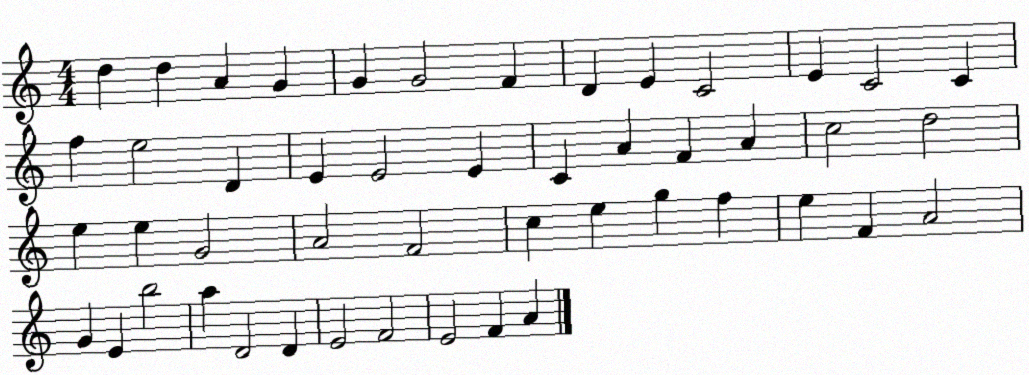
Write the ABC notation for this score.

X:1
T:
M:4/4
L:1/8
K:C
d2 d2 A2 G2 | G2 G4 F2 | D2 E2 C4 | E2 C4 C2 |
f2 e4 D2 | E2 E4 E2 | C2 A2 F2 A2 | c4 d4 |
e2 e2 G4 | A4 F4 | c2 e2 g2 f2 | e2 F2 A4 |
G2 E2 b4 | a2 D4 D2 | E4 F4 | E4 F2 A2 |]